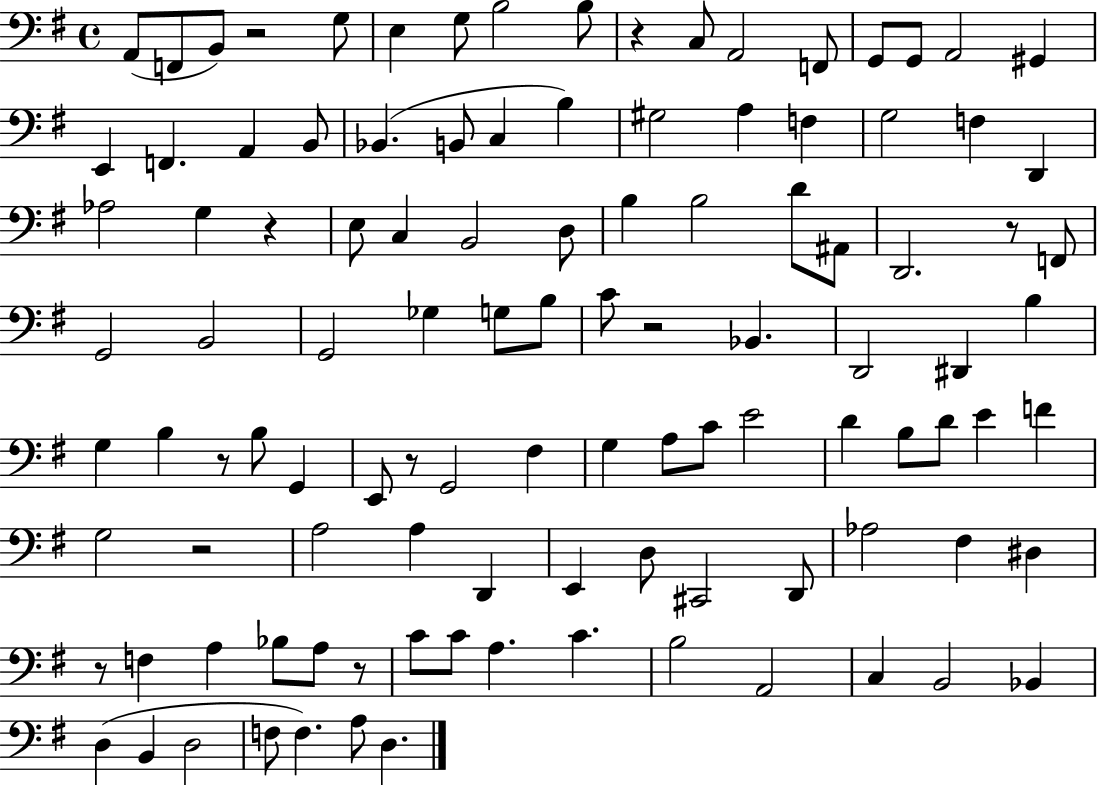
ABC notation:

X:1
T:
M:C
L:1/8
K:G clef=bass
(A,, =F,, B,,) z4 G, | E,2 G, B,4 B, | z2 C, A,,4 =F,, | G,, G,, A,,4 ^G,,2 |
E,,2 =F,,3 A,,2 B,, | (_B,,3 =B,, C,2 =B,2) | ^G,4 A,2 =F,2 | G,4 =F,2 D,,2 |
_A,4 G,2 z2 | E, C,2 B,,4 D, | B,2 B,4 D ^A,, | D,,6 z =F,, |
G,,4 B,,4 | G,,4 _G,2 =G, B, | C z4 _B,,3 | D,,4 ^D,,2 B,2 |
G,2 B,2 z B, G,,2 | E,, z G,,4 F,2 | G,2 A, C E4 | D2 B, D E2 =F2 |
G,4 z4 | A,4 A,2 D,,2 | E,,2 D, ^C,,4 D,, | _A,4 F,2 ^D,2 |
z =F,2 A,2 _B, A, z | C C A,3 C3 | B,4 A,,4 | C,2 B,,4 _B,,2 |
(D,2 B,,2 D,4 | =F, =F,3) A, D,3 |]